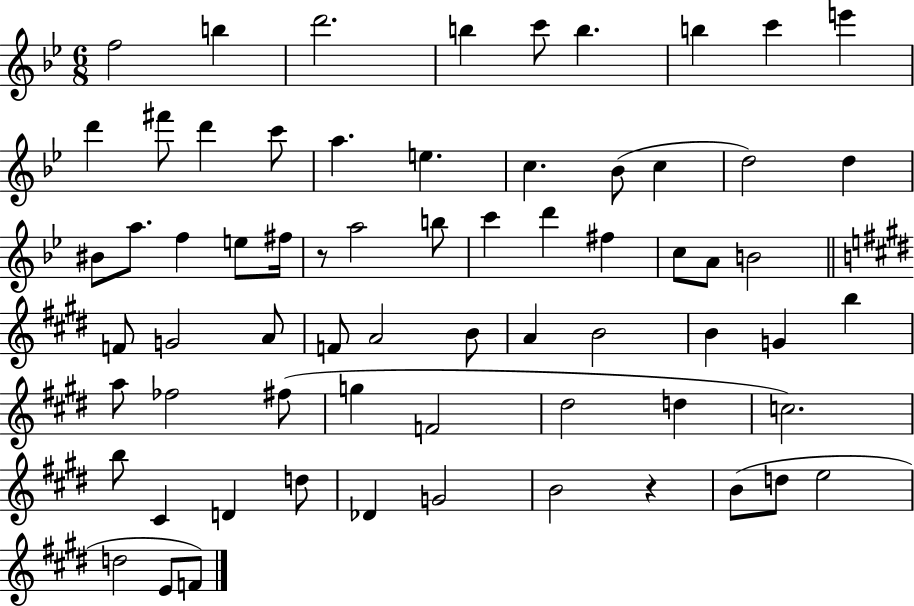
{
  \clef treble
  \numericTimeSignature
  \time 6/8
  \key bes \major
  f''2 b''4 | d'''2. | b''4 c'''8 b''4. | b''4 c'''4 e'''4 | \break d'''4 fis'''8 d'''4 c'''8 | a''4. e''4. | c''4. bes'8( c''4 | d''2) d''4 | \break bis'8 a''8. f''4 e''8 fis''16 | r8 a''2 b''8 | c'''4 d'''4 fis''4 | c''8 a'8 b'2 | \break \bar "||" \break \key e \major f'8 g'2 a'8 | f'8 a'2 b'8 | a'4 b'2 | b'4 g'4 b''4 | \break a''8 fes''2 fis''8( | g''4 f'2 | dis''2 d''4 | c''2.) | \break b''8 cis'4 d'4 d''8 | des'4 g'2 | b'2 r4 | b'8( d''8 e''2 | \break d''2 e'8 f'8) | \bar "|."
}